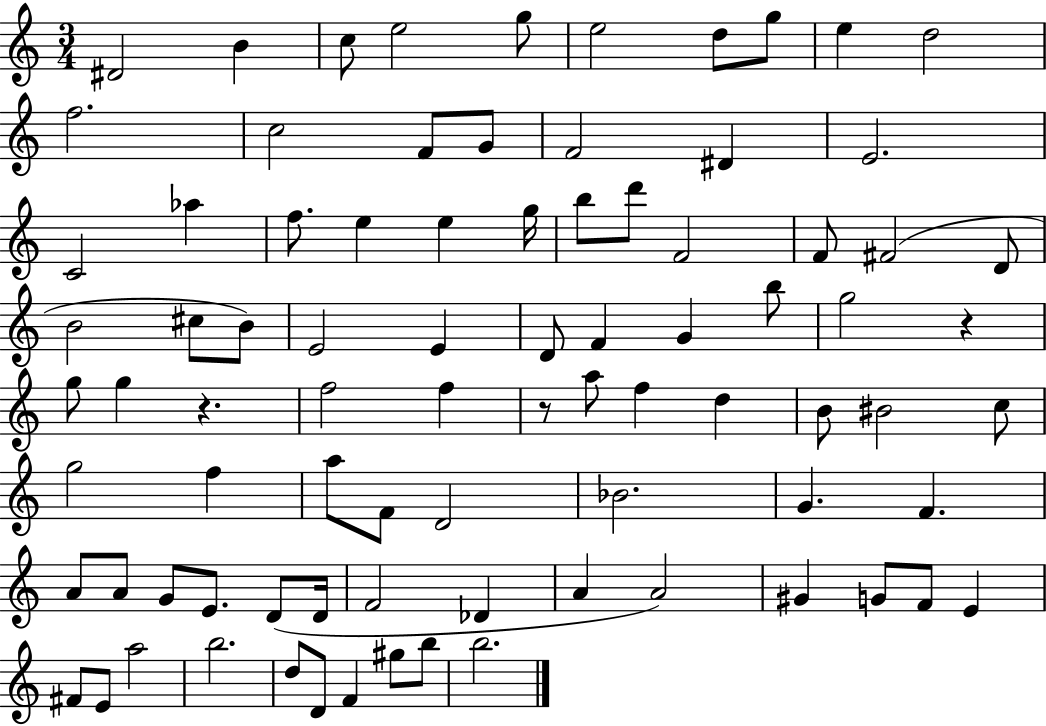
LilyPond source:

{
  \clef treble
  \numericTimeSignature
  \time 3/4
  \key c \major
  dis'2 b'4 | c''8 e''2 g''8 | e''2 d''8 g''8 | e''4 d''2 | \break f''2. | c''2 f'8 g'8 | f'2 dis'4 | e'2. | \break c'2 aes''4 | f''8. e''4 e''4 g''16 | b''8 d'''8 f'2 | f'8 fis'2( d'8 | \break b'2 cis''8 b'8) | e'2 e'4 | d'8 f'4 g'4 b''8 | g''2 r4 | \break g''8 g''4 r4. | f''2 f''4 | r8 a''8 f''4 d''4 | b'8 bis'2 c''8 | \break g''2 f''4 | a''8 f'8 d'2 | bes'2. | g'4. f'4. | \break a'8 a'8 g'8 e'8. d'8( d'16 | f'2 des'4 | a'4 a'2) | gis'4 g'8 f'8 e'4 | \break fis'8 e'8 a''2 | b''2. | d''8 d'8 f'4 gis''8 b''8 | b''2. | \break \bar "|."
}